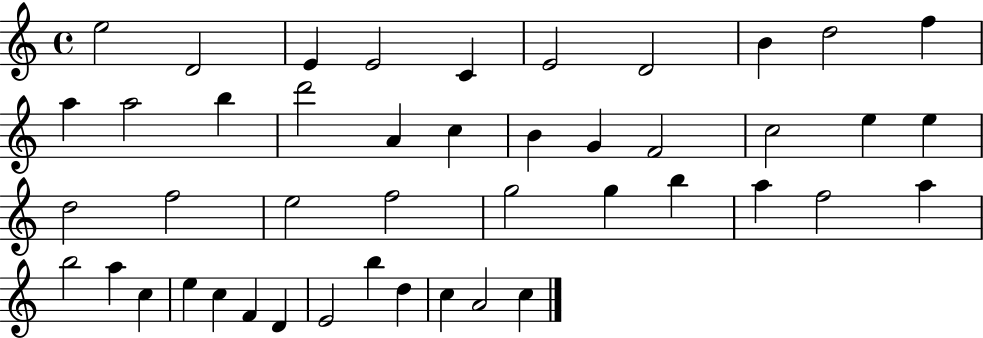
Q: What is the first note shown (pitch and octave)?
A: E5